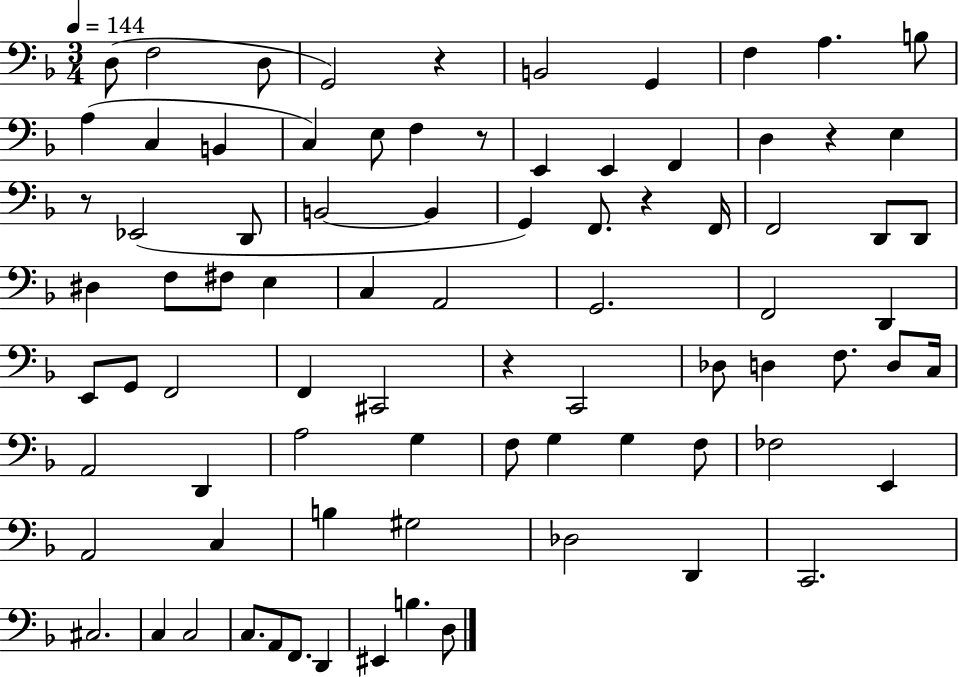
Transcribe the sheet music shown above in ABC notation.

X:1
T:
M:3/4
L:1/8
Q:1/4=144
K:F clef=bass
(D, F,4 D, | G,,4) z2 | =B,,4 G,,2 | F,2 A,3 =B, |
(A,2 C,2 =B,,2 | C,2) E, F,2 z | E,,2 E,,2 F,,2 | D,2 z2 E,2 |
z (_E,,4 D,, | =B,,4- =B,,2 | G,,2) F,,3/2 z2 F,,/2 | F,,4 D,, D,, |
^D,2 F, ^F, E,2 | C,2 A,,4 | G,,6 | F,,4 D,,2 |
E,, G,, F,,4 | F,,2 ^C,,4 | z2 C,,4 | _D, =D,2 F,3/2 =D, C,/2 |
A,,4 D,,2 | A,4 G,2 | F, G,2 G,2 F, | _F,4 E,,2 |
A,,4 C,2 | =B,2 ^G,4 | _D,4 =D,,2 | C,,6 |
^C,6 | C,2 C,4 | C,3/2 A,, F,,3/2 D,,2 | ^E,,2 =B,3 D, |]